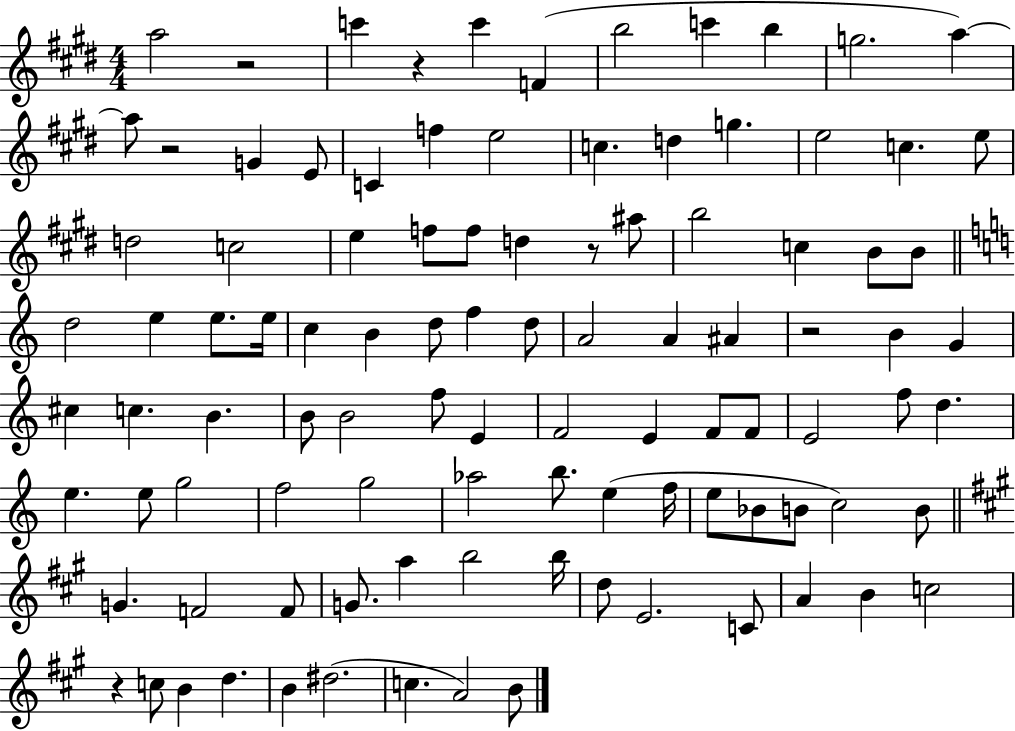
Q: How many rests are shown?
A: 6